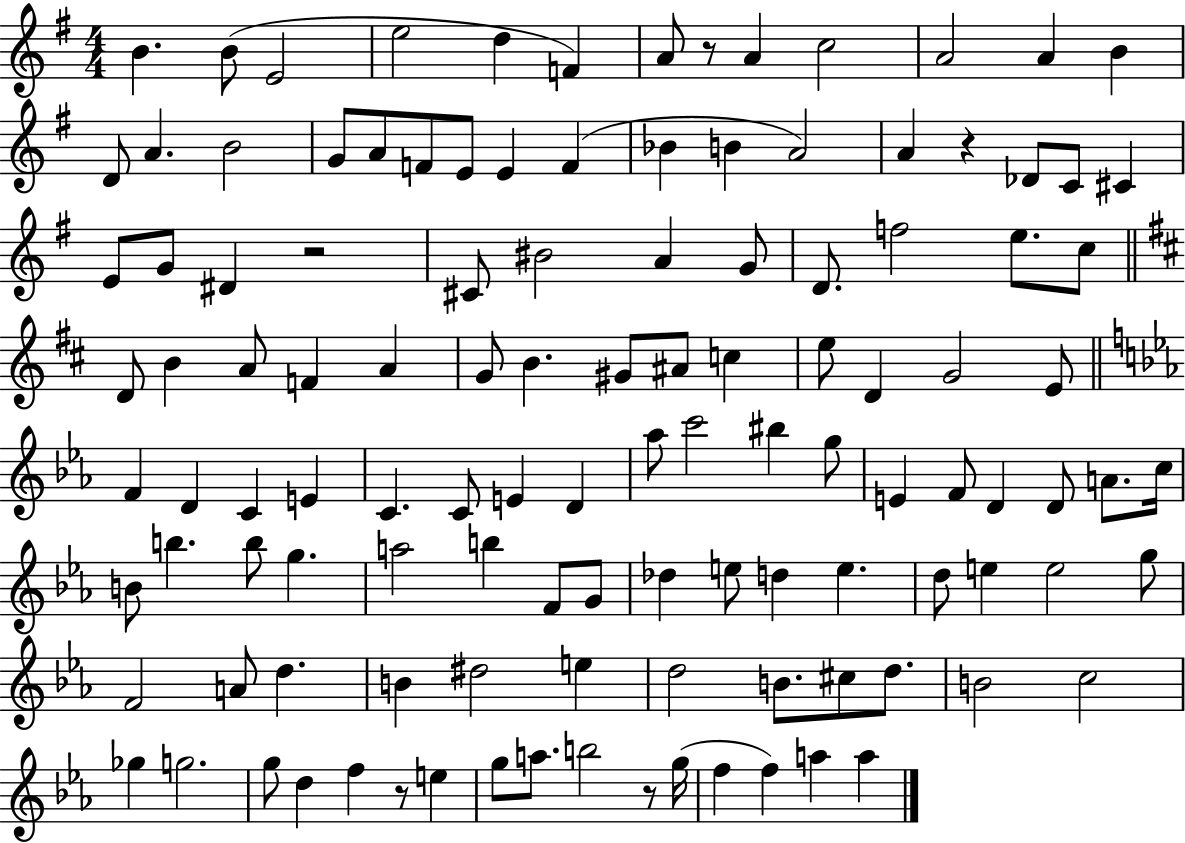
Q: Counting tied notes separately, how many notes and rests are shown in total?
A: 118